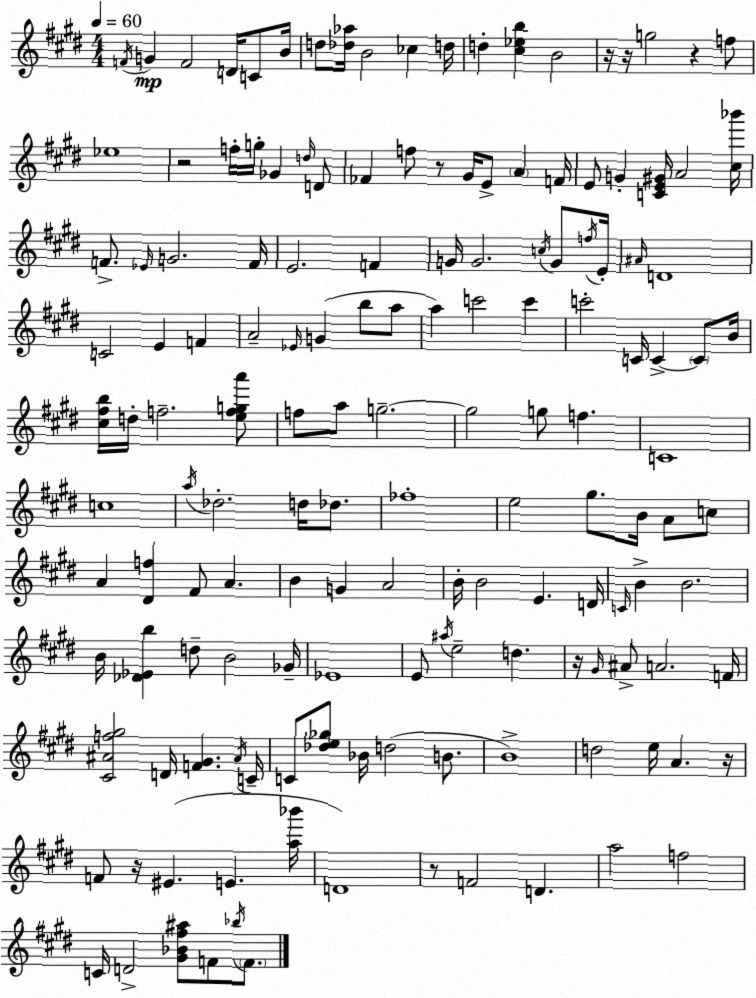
X:1
T:
M:4/4
L:1/8
Q:1/4=60
K:E
{/=F/2} !mp!=G2 =F4 =D/2 =C B/2 | =d [_d_a]/2 B4 _c2 =d/2 | .=d2 [c_eb]2 B4 | z/2 z/2 =g4 z2 =f |
_e8 | z4 .=f/2 .=g/2 _G2 {=d/2} =D | _F2 =f z G/2 !accent!E A2 =F/2 | E .=G2 [=CE^G]/2 A4 [^c_b']/2 |
!accent!=F3/2 {_E/2} =G6 =F/2 | E6 =F2 | =G/2 =G6 {/=c/2} =G {/=f/2} .E/2 | {^A/2} =D8 |
=C4 E2 =F2 | !tenuto!A4 {_E/2} (=G2 b a | a2) =c'4 =c'2 | .=c'4 =C/2 !accent!=C2- =C B/2 |
[cfb]/2 .=d/2 !tenuto!=f6 [e=f=ga'] | =f a !tenuto!=g6- | =g4 =g =f3 | =C8 |
=c8 | {/a/2} ._d6 =d/2 _d3/2 | ._f8 | e4 g3/2 B/2 A =c |
A2 [D=f]2 ^F A3 | B2 =G2 A4 | .B/2 B4 E3 =D/2 | {=C/2} !accent!B2 B6 |
B/2 [_D_Eb]2 !tenuto!=d B4 !tenuto!_G/2 | _E8 | E {/^a/2} !tenuto!e4 =d3 | z/2 {G/2} !accent!^A =A6 =F/2 |
[C^A=fg]4 =D/2 [=FG]3 {/^A/2} !tenuto!=C/2 | =C [_de_g] _B/2 (=d4 =B3/2 | !accent!B8) | =d4 e/2 A3 z/2 |
=F z/2 (^E3 =E3 [a_b']/2 | =D8) | z =F4 =D3 | a4 =f4 |
=C/2 !accent!=D4 [G_Bf^a] =F {/_b/2} =F3/2 |]